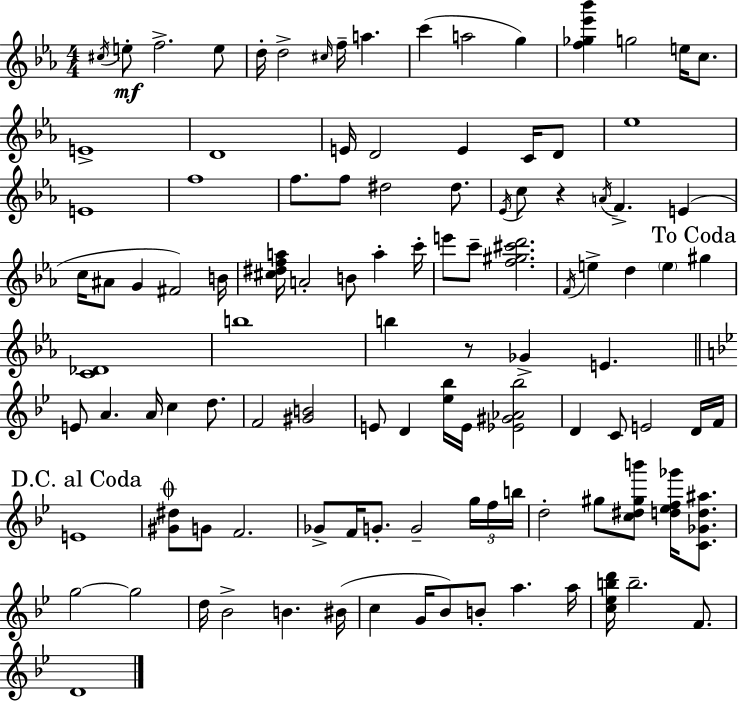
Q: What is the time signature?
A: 4/4